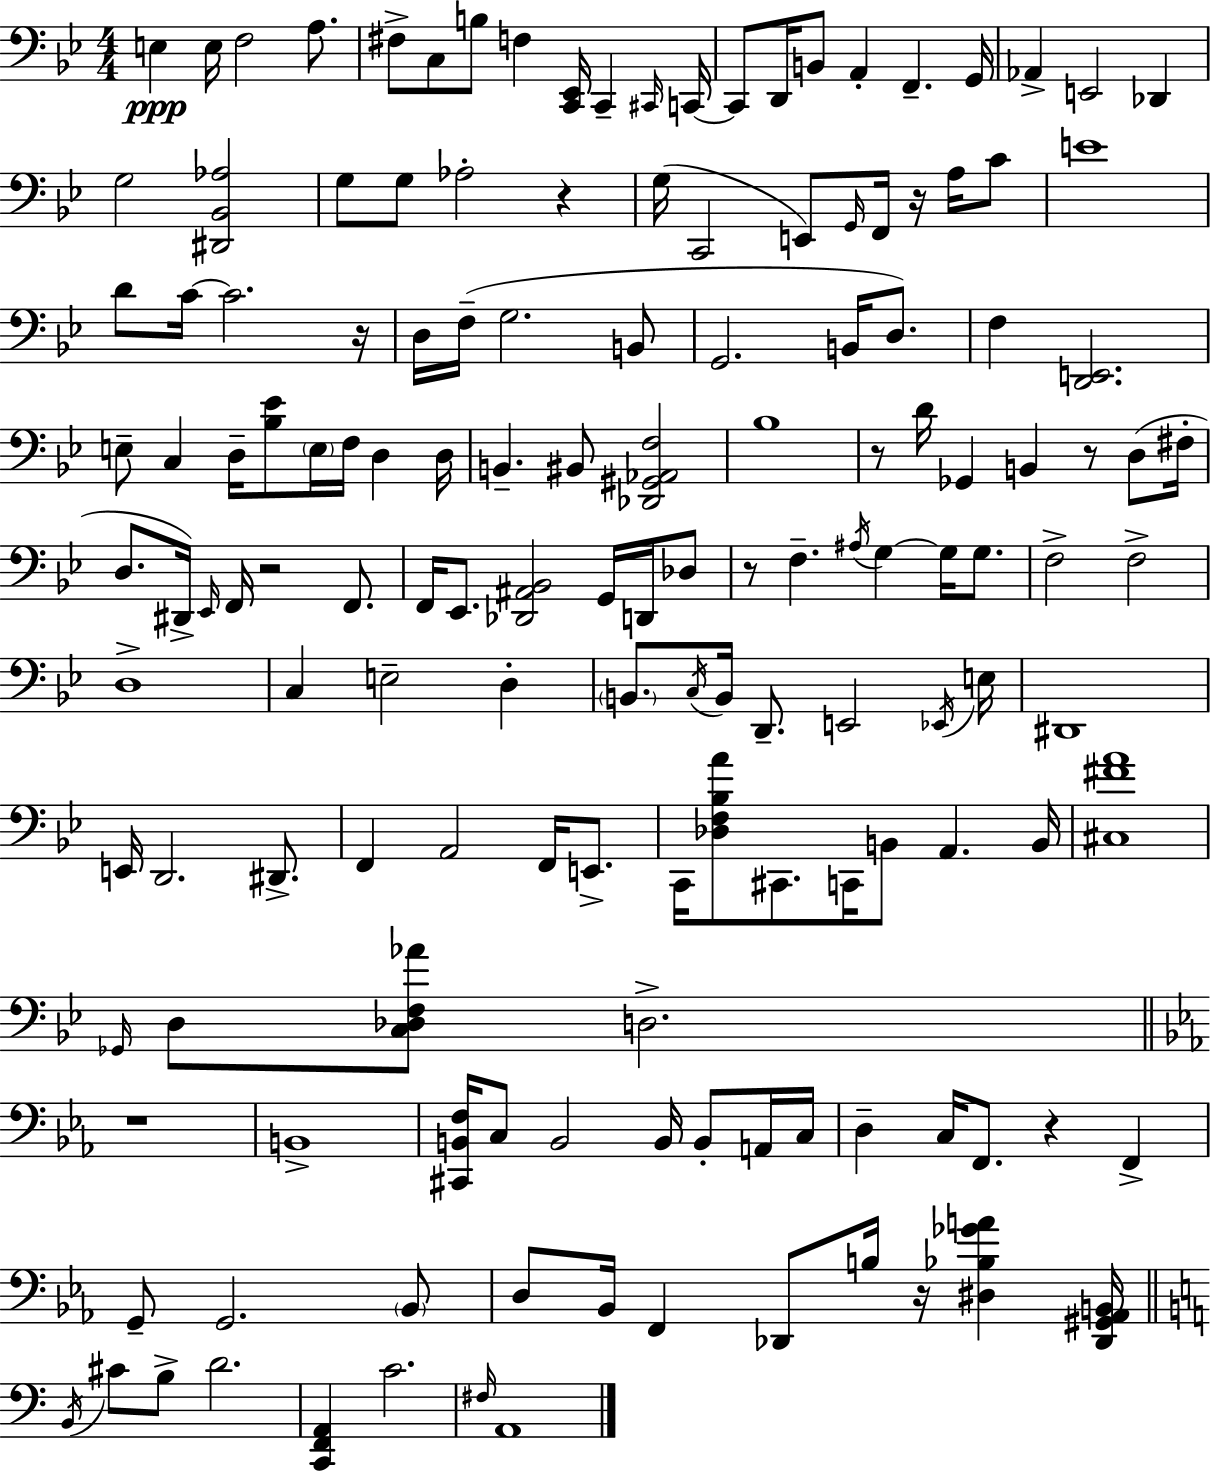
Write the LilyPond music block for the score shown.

{
  \clef bass
  \numericTimeSignature
  \time 4/4
  \key g \minor
  e4\ppp e16 f2 a8. | fis8-> c8 b8 f4 <c, ees,>16 c,4-- \grace { cis,16 } c,16~ | c,8 d,16 b,8 a,4-. f,4.-- g,16 | aes,4-> e,2 des,4 | \break g2 <dis, bes, aes>2 | g8 g8 aes2-. r4 | g16( c,2 e,8) \grace { g,16 } f,16 r16 a16 c'8 | e'1 | \break d'8 c'16~ c'2. r16 | d16 f16--( g2. b,8 | g,2. b,16 d8.) | f4 <d, e,>2. | \break e8-- c4 d16-- <bes ees'>8 \parenthesize e16 f16 d4 d16 | b,4.-- bis,8 <des, gis, aes, f>2 | bes1 | r8 d'16 ges,4 b,4 r8 d8( fis16-. | \break d8. dis,16->) \grace { ees,16 } f,16 r2 f,8. | f,16 ees,8. <des, ais, bes,>2 g,16 d,16 des8 | r8 f4.-- \acciaccatura { ais16 } g4~ g16 g8. | f2-> f2-> | \break d1-> | c4 e2-- d4-. | \parenthesize b,8. \acciaccatura { c16 } b,16 d,8.-- e,2 \acciaccatura { ees,16 } e16 | dis,1 | \break e,16 d,2. dis,8.-> | f,4 a,2 f,16 e,8.-> | c,16 <des f bes a'>8 cis,8. c,16 b,8 a,4. b,16 | <cis fis' a'>1 | \break \grace { ges,16 } d8 <c des f aes'>8 d2.-> | \bar "||" \break \key ees \major r1 | b,1-> | <cis, b, f>16 c8 b,2 b,16 b,8-. a,16 c16 | d4-- c16 f,8. r4 f,4-> | \break g,8-- g,2. \parenthesize bes,8 | d8 bes,16 f,4 des,8 b16 r16 <dis bes ges' a'>4 <des, gis, aes, b,>16 | \bar "||" \break \key a \minor \acciaccatura { b,16 } cis'8 b8-> d'2. | <c, f, a,>4 c'2. | \grace { fis16 } a,1 | \bar "|."
}